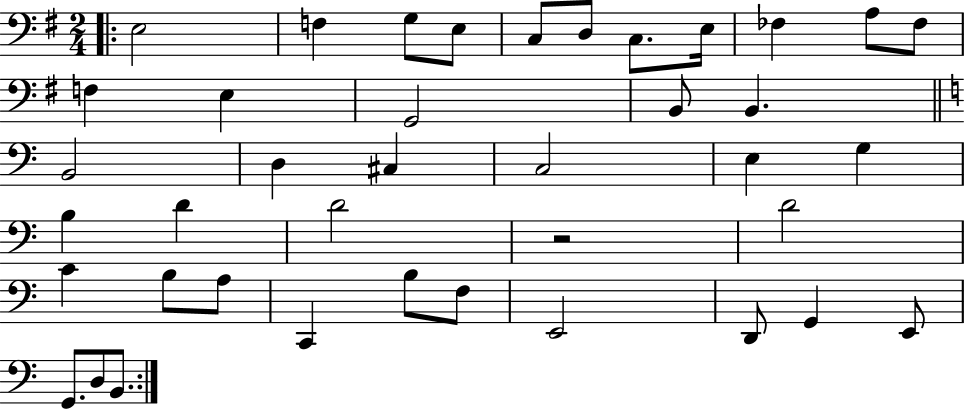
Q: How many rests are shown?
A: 1